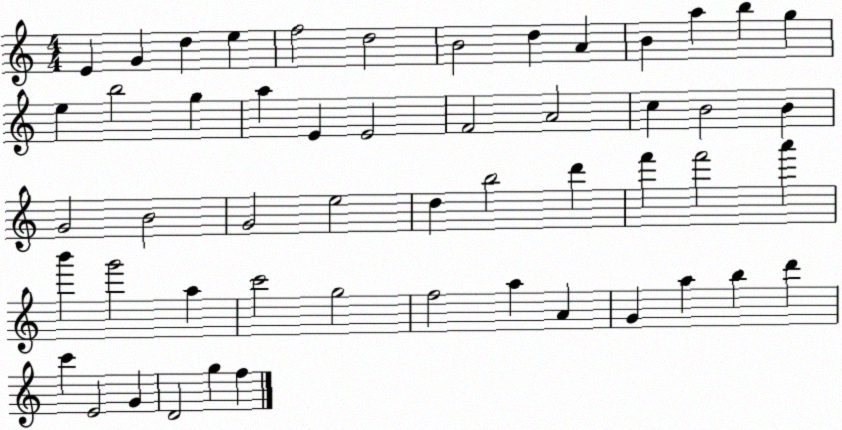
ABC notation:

X:1
T:
M:4/4
L:1/8
K:C
E2 G2 d2 e2 | f4 d4 | B4 d2 A2 | B2 a2 b2 g2 |
e2 b4 g2 | a2 E2 E4 | F4 A4 | c2 B4 B2 |
G4 B4 | G4 e4 | d2 b4 d'2 | f'2 f'4 a'2 |
b'2 g'4 a2 | c'4 g4 | f4 a2 A2 | G2 a2 b2 d'2 |
c'2 E4 G2 | D4 g2 f2 |]